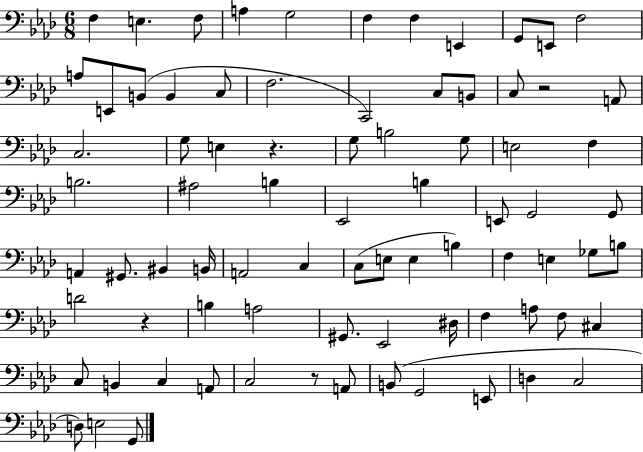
F3/q E3/q. F3/e A3/q G3/h F3/q F3/q E2/q G2/e E2/e F3/h A3/e E2/e B2/e B2/q C3/e F3/h. C2/h C3/e B2/e C3/e R/h A2/e C3/h. G3/e E3/q R/q. G3/e B3/h G3/e E3/h F3/q B3/h. A#3/h B3/q Eb2/h B3/q E2/e G2/h G2/e A2/q G#2/e. B#2/q B2/s A2/h C3/q C3/e E3/e E3/q B3/q F3/q E3/q Gb3/e B3/e D4/h R/q B3/q A3/h G#2/e. Eb2/h D#3/s F3/q A3/e F3/e C#3/q C3/e B2/q C3/q A2/e C3/h R/e A2/e B2/e G2/h E2/e D3/q C3/h D3/e E3/h G2/e